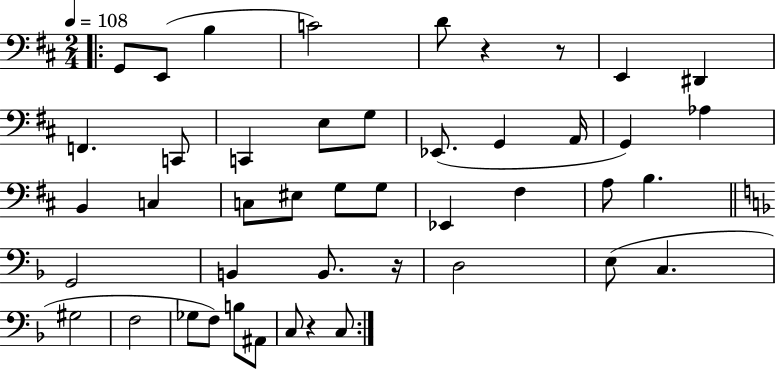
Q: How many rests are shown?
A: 4